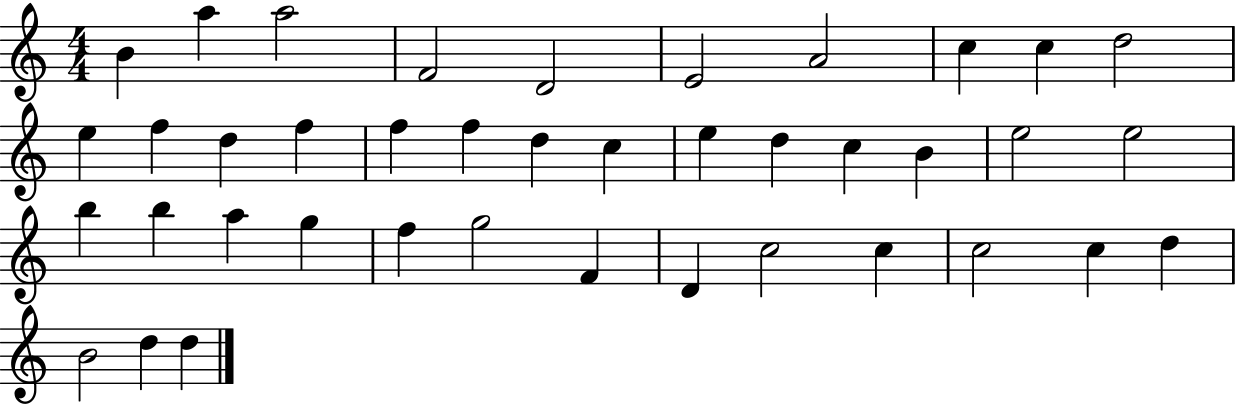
{
  \clef treble
  \numericTimeSignature
  \time 4/4
  \key c \major
  b'4 a''4 a''2 | f'2 d'2 | e'2 a'2 | c''4 c''4 d''2 | \break e''4 f''4 d''4 f''4 | f''4 f''4 d''4 c''4 | e''4 d''4 c''4 b'4 | e''2 e''2 | \break b''4 b''4 a''4 g''4 | f''4 g''2 f'4 | d'4 c''2 c''4 | c''2 c''4 d''4 | \break b'2 d''4 d''4 | \bar "|."
}